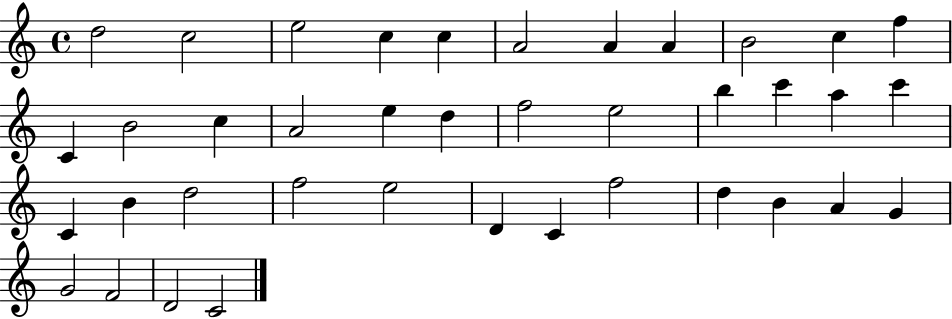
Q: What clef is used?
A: treble